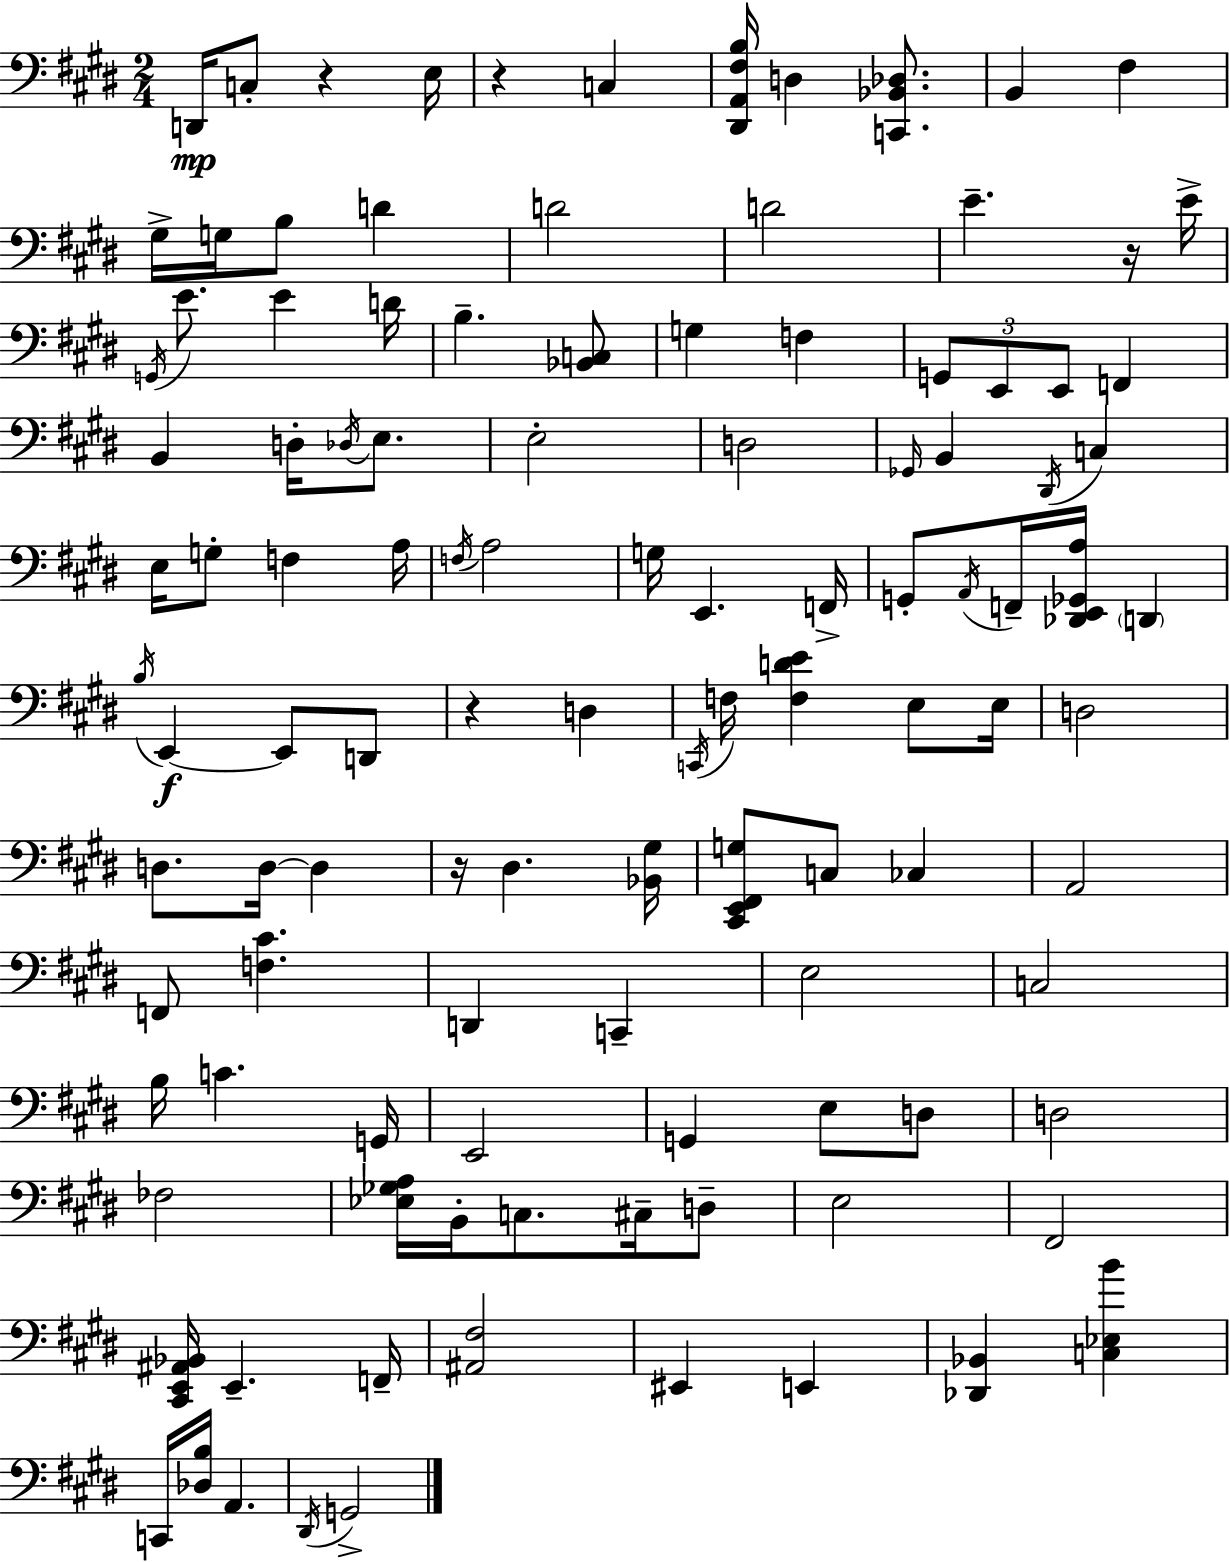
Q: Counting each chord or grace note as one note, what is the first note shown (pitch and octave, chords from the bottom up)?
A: D2